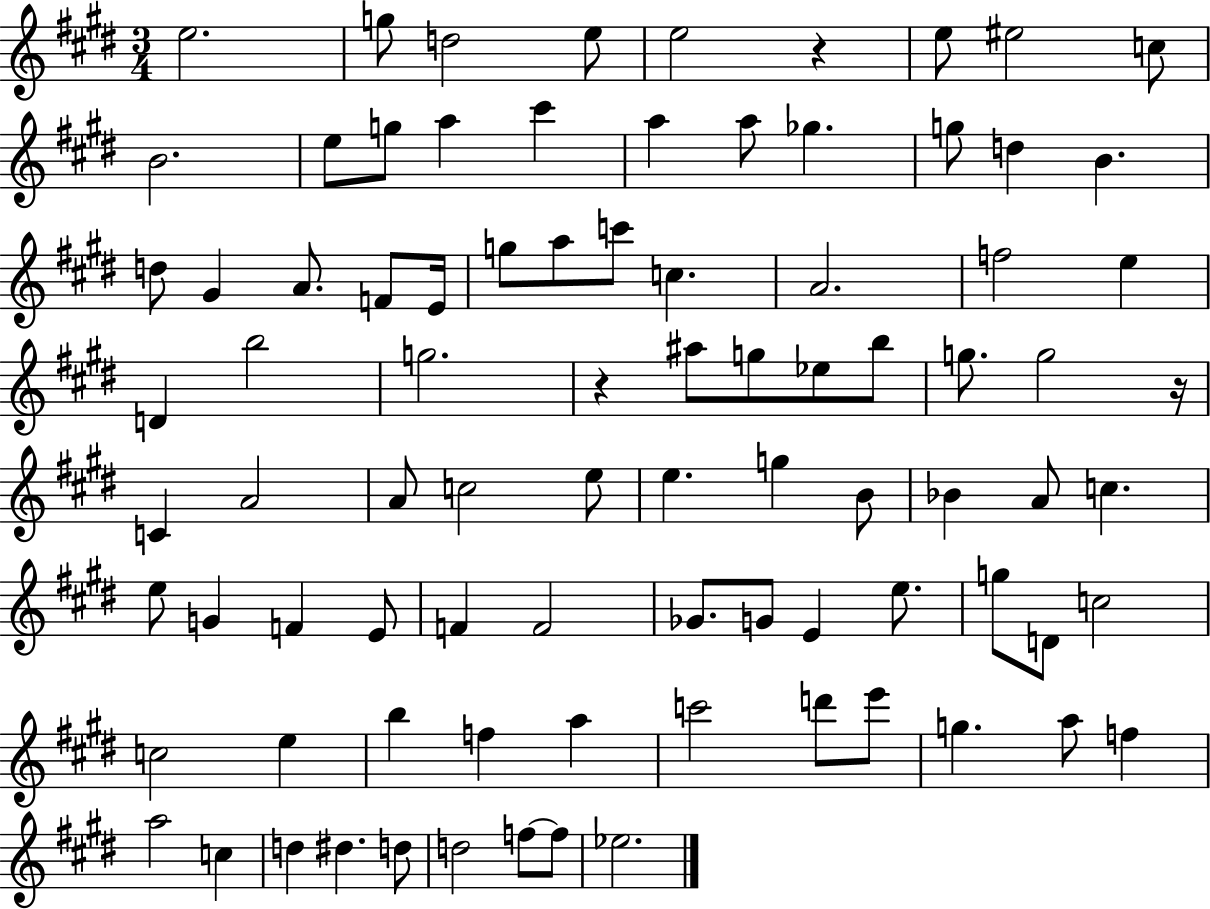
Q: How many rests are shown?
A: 3